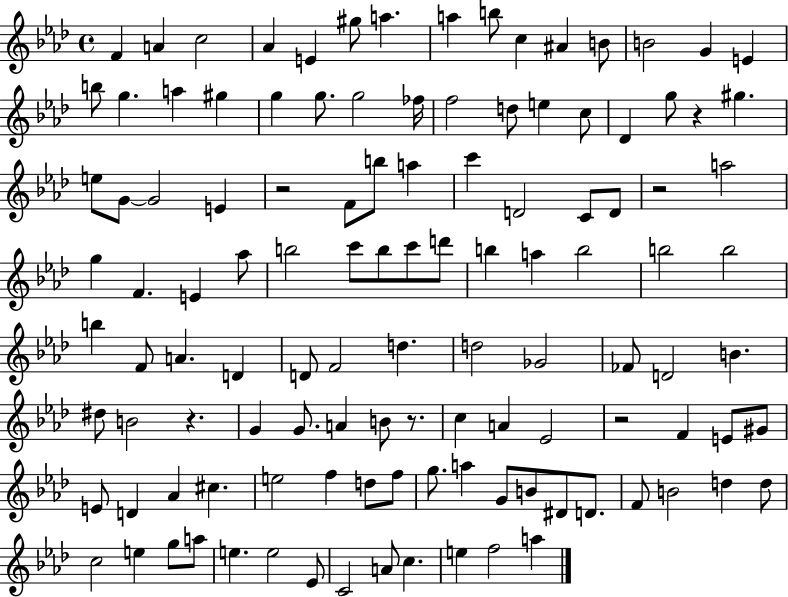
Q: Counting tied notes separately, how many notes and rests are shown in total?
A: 117